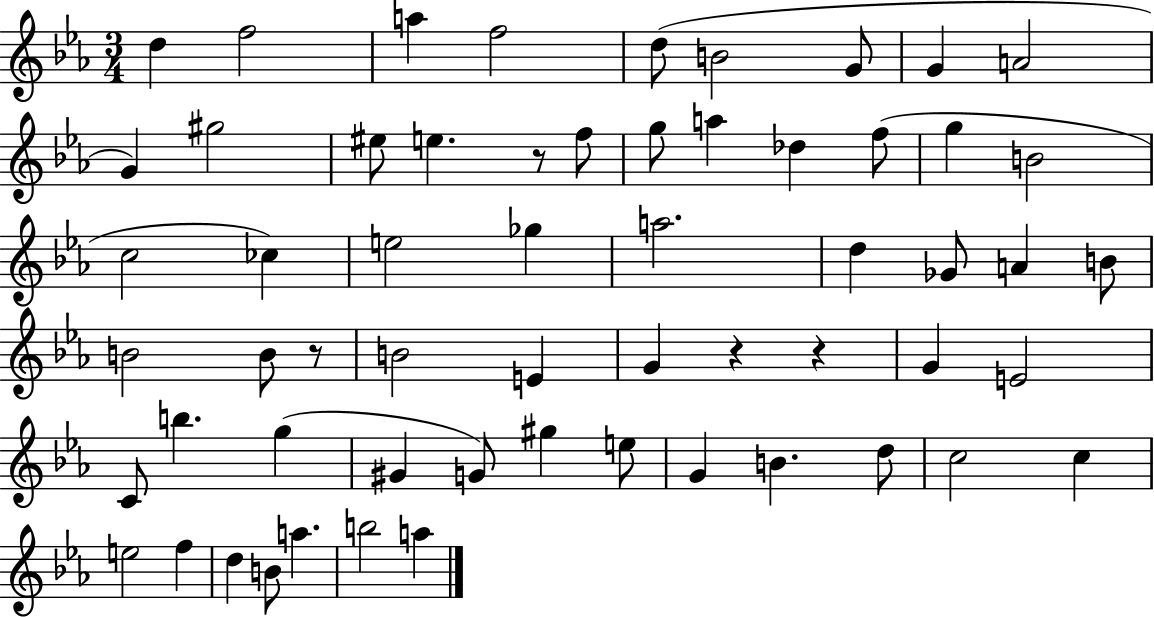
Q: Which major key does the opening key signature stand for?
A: Eb major